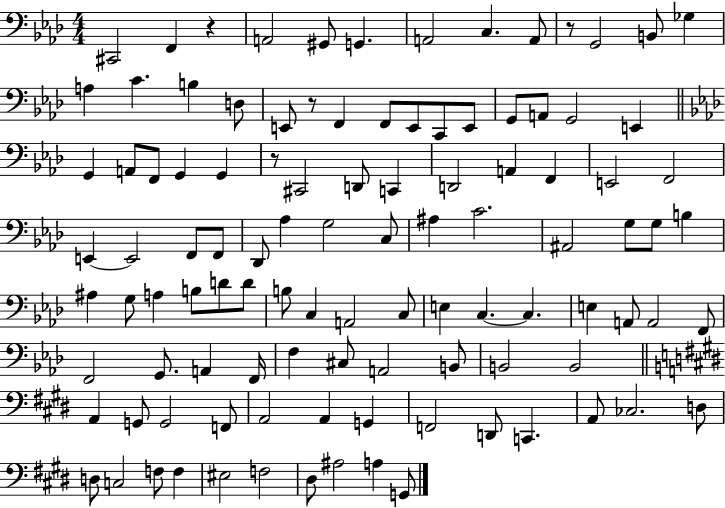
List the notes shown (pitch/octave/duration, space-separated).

C#2/h F2/q R/q A2/h G#2/e G2/q. A2/h C3/q. A2/e R/e G2/h B2/e Gb3/q A3/q C4/q. B3/q D3/e E2/e R/e F2/q F2/e E2/e C2/e E2/e G2/e A2/e G2/h E2/q G2/q A2/e F2/e G2/q G2/q R/e C#2/h D2/e C2/q D2/h A2/q F2/q E2/h F2/h E2/q E2/h F2/e F2/e Db2/e Ab3/q G3/h C3/e A#3/q C4/h. A#2/h G3/e G3/e B3/q A#3/q G3/e A3/q B3/e D4/e D4/e B3/e C3/q A2/h C3/e E3/q C3/q. C3/q. E3/q A2/e A2/h F2/e F2/h G2/e. A2/q F2/s F3/q C#3/e A2/h B2/e B2/h B2/h A2/q G2/e G2/h F2/e A2/h A2/q G2/q F2/h D2/e C2/q. A2/e Cb3/h. D3/e D3/e C3/h F3/e F3/q E#3/h F3/h D#3/e A#3/h A3/q G2/e